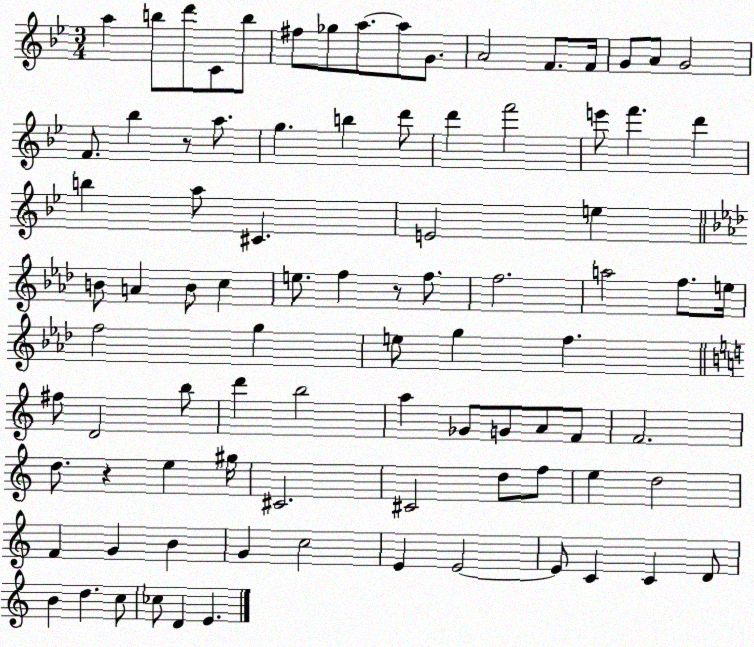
X:1
T:
M:3/4
L:1/8
K:Bb
a2 =b d' C =b | ^f _g a3/2- a =G3/2 | A4 F3/2 F/2 | G A G4 |
F3/2 b2 z a3/2 | g3 =b2 d' | d'2 f'4 | =e' f'3 d'2 |
=b2 a ^C3 | =E4 =e2 ||
K:Ab
=B =A2 =B c2 | =e3/2 f2 z f3/2 | f6 | =a4 f3/2 =e/2 |
f4 g2 | =e g2 f3 ||
K:Am
^f D4 b | d'2 b4 | a2 _G =G A F | F6 |
d3/2 z2 e2 ^g/2 | ^C6 | ^C4 d f | e2 d4 |
F2 G2 B2 | G2 c4 | E2 E4- | E C2 C2 D |
B2 d3 c | _c D2 E3 |]